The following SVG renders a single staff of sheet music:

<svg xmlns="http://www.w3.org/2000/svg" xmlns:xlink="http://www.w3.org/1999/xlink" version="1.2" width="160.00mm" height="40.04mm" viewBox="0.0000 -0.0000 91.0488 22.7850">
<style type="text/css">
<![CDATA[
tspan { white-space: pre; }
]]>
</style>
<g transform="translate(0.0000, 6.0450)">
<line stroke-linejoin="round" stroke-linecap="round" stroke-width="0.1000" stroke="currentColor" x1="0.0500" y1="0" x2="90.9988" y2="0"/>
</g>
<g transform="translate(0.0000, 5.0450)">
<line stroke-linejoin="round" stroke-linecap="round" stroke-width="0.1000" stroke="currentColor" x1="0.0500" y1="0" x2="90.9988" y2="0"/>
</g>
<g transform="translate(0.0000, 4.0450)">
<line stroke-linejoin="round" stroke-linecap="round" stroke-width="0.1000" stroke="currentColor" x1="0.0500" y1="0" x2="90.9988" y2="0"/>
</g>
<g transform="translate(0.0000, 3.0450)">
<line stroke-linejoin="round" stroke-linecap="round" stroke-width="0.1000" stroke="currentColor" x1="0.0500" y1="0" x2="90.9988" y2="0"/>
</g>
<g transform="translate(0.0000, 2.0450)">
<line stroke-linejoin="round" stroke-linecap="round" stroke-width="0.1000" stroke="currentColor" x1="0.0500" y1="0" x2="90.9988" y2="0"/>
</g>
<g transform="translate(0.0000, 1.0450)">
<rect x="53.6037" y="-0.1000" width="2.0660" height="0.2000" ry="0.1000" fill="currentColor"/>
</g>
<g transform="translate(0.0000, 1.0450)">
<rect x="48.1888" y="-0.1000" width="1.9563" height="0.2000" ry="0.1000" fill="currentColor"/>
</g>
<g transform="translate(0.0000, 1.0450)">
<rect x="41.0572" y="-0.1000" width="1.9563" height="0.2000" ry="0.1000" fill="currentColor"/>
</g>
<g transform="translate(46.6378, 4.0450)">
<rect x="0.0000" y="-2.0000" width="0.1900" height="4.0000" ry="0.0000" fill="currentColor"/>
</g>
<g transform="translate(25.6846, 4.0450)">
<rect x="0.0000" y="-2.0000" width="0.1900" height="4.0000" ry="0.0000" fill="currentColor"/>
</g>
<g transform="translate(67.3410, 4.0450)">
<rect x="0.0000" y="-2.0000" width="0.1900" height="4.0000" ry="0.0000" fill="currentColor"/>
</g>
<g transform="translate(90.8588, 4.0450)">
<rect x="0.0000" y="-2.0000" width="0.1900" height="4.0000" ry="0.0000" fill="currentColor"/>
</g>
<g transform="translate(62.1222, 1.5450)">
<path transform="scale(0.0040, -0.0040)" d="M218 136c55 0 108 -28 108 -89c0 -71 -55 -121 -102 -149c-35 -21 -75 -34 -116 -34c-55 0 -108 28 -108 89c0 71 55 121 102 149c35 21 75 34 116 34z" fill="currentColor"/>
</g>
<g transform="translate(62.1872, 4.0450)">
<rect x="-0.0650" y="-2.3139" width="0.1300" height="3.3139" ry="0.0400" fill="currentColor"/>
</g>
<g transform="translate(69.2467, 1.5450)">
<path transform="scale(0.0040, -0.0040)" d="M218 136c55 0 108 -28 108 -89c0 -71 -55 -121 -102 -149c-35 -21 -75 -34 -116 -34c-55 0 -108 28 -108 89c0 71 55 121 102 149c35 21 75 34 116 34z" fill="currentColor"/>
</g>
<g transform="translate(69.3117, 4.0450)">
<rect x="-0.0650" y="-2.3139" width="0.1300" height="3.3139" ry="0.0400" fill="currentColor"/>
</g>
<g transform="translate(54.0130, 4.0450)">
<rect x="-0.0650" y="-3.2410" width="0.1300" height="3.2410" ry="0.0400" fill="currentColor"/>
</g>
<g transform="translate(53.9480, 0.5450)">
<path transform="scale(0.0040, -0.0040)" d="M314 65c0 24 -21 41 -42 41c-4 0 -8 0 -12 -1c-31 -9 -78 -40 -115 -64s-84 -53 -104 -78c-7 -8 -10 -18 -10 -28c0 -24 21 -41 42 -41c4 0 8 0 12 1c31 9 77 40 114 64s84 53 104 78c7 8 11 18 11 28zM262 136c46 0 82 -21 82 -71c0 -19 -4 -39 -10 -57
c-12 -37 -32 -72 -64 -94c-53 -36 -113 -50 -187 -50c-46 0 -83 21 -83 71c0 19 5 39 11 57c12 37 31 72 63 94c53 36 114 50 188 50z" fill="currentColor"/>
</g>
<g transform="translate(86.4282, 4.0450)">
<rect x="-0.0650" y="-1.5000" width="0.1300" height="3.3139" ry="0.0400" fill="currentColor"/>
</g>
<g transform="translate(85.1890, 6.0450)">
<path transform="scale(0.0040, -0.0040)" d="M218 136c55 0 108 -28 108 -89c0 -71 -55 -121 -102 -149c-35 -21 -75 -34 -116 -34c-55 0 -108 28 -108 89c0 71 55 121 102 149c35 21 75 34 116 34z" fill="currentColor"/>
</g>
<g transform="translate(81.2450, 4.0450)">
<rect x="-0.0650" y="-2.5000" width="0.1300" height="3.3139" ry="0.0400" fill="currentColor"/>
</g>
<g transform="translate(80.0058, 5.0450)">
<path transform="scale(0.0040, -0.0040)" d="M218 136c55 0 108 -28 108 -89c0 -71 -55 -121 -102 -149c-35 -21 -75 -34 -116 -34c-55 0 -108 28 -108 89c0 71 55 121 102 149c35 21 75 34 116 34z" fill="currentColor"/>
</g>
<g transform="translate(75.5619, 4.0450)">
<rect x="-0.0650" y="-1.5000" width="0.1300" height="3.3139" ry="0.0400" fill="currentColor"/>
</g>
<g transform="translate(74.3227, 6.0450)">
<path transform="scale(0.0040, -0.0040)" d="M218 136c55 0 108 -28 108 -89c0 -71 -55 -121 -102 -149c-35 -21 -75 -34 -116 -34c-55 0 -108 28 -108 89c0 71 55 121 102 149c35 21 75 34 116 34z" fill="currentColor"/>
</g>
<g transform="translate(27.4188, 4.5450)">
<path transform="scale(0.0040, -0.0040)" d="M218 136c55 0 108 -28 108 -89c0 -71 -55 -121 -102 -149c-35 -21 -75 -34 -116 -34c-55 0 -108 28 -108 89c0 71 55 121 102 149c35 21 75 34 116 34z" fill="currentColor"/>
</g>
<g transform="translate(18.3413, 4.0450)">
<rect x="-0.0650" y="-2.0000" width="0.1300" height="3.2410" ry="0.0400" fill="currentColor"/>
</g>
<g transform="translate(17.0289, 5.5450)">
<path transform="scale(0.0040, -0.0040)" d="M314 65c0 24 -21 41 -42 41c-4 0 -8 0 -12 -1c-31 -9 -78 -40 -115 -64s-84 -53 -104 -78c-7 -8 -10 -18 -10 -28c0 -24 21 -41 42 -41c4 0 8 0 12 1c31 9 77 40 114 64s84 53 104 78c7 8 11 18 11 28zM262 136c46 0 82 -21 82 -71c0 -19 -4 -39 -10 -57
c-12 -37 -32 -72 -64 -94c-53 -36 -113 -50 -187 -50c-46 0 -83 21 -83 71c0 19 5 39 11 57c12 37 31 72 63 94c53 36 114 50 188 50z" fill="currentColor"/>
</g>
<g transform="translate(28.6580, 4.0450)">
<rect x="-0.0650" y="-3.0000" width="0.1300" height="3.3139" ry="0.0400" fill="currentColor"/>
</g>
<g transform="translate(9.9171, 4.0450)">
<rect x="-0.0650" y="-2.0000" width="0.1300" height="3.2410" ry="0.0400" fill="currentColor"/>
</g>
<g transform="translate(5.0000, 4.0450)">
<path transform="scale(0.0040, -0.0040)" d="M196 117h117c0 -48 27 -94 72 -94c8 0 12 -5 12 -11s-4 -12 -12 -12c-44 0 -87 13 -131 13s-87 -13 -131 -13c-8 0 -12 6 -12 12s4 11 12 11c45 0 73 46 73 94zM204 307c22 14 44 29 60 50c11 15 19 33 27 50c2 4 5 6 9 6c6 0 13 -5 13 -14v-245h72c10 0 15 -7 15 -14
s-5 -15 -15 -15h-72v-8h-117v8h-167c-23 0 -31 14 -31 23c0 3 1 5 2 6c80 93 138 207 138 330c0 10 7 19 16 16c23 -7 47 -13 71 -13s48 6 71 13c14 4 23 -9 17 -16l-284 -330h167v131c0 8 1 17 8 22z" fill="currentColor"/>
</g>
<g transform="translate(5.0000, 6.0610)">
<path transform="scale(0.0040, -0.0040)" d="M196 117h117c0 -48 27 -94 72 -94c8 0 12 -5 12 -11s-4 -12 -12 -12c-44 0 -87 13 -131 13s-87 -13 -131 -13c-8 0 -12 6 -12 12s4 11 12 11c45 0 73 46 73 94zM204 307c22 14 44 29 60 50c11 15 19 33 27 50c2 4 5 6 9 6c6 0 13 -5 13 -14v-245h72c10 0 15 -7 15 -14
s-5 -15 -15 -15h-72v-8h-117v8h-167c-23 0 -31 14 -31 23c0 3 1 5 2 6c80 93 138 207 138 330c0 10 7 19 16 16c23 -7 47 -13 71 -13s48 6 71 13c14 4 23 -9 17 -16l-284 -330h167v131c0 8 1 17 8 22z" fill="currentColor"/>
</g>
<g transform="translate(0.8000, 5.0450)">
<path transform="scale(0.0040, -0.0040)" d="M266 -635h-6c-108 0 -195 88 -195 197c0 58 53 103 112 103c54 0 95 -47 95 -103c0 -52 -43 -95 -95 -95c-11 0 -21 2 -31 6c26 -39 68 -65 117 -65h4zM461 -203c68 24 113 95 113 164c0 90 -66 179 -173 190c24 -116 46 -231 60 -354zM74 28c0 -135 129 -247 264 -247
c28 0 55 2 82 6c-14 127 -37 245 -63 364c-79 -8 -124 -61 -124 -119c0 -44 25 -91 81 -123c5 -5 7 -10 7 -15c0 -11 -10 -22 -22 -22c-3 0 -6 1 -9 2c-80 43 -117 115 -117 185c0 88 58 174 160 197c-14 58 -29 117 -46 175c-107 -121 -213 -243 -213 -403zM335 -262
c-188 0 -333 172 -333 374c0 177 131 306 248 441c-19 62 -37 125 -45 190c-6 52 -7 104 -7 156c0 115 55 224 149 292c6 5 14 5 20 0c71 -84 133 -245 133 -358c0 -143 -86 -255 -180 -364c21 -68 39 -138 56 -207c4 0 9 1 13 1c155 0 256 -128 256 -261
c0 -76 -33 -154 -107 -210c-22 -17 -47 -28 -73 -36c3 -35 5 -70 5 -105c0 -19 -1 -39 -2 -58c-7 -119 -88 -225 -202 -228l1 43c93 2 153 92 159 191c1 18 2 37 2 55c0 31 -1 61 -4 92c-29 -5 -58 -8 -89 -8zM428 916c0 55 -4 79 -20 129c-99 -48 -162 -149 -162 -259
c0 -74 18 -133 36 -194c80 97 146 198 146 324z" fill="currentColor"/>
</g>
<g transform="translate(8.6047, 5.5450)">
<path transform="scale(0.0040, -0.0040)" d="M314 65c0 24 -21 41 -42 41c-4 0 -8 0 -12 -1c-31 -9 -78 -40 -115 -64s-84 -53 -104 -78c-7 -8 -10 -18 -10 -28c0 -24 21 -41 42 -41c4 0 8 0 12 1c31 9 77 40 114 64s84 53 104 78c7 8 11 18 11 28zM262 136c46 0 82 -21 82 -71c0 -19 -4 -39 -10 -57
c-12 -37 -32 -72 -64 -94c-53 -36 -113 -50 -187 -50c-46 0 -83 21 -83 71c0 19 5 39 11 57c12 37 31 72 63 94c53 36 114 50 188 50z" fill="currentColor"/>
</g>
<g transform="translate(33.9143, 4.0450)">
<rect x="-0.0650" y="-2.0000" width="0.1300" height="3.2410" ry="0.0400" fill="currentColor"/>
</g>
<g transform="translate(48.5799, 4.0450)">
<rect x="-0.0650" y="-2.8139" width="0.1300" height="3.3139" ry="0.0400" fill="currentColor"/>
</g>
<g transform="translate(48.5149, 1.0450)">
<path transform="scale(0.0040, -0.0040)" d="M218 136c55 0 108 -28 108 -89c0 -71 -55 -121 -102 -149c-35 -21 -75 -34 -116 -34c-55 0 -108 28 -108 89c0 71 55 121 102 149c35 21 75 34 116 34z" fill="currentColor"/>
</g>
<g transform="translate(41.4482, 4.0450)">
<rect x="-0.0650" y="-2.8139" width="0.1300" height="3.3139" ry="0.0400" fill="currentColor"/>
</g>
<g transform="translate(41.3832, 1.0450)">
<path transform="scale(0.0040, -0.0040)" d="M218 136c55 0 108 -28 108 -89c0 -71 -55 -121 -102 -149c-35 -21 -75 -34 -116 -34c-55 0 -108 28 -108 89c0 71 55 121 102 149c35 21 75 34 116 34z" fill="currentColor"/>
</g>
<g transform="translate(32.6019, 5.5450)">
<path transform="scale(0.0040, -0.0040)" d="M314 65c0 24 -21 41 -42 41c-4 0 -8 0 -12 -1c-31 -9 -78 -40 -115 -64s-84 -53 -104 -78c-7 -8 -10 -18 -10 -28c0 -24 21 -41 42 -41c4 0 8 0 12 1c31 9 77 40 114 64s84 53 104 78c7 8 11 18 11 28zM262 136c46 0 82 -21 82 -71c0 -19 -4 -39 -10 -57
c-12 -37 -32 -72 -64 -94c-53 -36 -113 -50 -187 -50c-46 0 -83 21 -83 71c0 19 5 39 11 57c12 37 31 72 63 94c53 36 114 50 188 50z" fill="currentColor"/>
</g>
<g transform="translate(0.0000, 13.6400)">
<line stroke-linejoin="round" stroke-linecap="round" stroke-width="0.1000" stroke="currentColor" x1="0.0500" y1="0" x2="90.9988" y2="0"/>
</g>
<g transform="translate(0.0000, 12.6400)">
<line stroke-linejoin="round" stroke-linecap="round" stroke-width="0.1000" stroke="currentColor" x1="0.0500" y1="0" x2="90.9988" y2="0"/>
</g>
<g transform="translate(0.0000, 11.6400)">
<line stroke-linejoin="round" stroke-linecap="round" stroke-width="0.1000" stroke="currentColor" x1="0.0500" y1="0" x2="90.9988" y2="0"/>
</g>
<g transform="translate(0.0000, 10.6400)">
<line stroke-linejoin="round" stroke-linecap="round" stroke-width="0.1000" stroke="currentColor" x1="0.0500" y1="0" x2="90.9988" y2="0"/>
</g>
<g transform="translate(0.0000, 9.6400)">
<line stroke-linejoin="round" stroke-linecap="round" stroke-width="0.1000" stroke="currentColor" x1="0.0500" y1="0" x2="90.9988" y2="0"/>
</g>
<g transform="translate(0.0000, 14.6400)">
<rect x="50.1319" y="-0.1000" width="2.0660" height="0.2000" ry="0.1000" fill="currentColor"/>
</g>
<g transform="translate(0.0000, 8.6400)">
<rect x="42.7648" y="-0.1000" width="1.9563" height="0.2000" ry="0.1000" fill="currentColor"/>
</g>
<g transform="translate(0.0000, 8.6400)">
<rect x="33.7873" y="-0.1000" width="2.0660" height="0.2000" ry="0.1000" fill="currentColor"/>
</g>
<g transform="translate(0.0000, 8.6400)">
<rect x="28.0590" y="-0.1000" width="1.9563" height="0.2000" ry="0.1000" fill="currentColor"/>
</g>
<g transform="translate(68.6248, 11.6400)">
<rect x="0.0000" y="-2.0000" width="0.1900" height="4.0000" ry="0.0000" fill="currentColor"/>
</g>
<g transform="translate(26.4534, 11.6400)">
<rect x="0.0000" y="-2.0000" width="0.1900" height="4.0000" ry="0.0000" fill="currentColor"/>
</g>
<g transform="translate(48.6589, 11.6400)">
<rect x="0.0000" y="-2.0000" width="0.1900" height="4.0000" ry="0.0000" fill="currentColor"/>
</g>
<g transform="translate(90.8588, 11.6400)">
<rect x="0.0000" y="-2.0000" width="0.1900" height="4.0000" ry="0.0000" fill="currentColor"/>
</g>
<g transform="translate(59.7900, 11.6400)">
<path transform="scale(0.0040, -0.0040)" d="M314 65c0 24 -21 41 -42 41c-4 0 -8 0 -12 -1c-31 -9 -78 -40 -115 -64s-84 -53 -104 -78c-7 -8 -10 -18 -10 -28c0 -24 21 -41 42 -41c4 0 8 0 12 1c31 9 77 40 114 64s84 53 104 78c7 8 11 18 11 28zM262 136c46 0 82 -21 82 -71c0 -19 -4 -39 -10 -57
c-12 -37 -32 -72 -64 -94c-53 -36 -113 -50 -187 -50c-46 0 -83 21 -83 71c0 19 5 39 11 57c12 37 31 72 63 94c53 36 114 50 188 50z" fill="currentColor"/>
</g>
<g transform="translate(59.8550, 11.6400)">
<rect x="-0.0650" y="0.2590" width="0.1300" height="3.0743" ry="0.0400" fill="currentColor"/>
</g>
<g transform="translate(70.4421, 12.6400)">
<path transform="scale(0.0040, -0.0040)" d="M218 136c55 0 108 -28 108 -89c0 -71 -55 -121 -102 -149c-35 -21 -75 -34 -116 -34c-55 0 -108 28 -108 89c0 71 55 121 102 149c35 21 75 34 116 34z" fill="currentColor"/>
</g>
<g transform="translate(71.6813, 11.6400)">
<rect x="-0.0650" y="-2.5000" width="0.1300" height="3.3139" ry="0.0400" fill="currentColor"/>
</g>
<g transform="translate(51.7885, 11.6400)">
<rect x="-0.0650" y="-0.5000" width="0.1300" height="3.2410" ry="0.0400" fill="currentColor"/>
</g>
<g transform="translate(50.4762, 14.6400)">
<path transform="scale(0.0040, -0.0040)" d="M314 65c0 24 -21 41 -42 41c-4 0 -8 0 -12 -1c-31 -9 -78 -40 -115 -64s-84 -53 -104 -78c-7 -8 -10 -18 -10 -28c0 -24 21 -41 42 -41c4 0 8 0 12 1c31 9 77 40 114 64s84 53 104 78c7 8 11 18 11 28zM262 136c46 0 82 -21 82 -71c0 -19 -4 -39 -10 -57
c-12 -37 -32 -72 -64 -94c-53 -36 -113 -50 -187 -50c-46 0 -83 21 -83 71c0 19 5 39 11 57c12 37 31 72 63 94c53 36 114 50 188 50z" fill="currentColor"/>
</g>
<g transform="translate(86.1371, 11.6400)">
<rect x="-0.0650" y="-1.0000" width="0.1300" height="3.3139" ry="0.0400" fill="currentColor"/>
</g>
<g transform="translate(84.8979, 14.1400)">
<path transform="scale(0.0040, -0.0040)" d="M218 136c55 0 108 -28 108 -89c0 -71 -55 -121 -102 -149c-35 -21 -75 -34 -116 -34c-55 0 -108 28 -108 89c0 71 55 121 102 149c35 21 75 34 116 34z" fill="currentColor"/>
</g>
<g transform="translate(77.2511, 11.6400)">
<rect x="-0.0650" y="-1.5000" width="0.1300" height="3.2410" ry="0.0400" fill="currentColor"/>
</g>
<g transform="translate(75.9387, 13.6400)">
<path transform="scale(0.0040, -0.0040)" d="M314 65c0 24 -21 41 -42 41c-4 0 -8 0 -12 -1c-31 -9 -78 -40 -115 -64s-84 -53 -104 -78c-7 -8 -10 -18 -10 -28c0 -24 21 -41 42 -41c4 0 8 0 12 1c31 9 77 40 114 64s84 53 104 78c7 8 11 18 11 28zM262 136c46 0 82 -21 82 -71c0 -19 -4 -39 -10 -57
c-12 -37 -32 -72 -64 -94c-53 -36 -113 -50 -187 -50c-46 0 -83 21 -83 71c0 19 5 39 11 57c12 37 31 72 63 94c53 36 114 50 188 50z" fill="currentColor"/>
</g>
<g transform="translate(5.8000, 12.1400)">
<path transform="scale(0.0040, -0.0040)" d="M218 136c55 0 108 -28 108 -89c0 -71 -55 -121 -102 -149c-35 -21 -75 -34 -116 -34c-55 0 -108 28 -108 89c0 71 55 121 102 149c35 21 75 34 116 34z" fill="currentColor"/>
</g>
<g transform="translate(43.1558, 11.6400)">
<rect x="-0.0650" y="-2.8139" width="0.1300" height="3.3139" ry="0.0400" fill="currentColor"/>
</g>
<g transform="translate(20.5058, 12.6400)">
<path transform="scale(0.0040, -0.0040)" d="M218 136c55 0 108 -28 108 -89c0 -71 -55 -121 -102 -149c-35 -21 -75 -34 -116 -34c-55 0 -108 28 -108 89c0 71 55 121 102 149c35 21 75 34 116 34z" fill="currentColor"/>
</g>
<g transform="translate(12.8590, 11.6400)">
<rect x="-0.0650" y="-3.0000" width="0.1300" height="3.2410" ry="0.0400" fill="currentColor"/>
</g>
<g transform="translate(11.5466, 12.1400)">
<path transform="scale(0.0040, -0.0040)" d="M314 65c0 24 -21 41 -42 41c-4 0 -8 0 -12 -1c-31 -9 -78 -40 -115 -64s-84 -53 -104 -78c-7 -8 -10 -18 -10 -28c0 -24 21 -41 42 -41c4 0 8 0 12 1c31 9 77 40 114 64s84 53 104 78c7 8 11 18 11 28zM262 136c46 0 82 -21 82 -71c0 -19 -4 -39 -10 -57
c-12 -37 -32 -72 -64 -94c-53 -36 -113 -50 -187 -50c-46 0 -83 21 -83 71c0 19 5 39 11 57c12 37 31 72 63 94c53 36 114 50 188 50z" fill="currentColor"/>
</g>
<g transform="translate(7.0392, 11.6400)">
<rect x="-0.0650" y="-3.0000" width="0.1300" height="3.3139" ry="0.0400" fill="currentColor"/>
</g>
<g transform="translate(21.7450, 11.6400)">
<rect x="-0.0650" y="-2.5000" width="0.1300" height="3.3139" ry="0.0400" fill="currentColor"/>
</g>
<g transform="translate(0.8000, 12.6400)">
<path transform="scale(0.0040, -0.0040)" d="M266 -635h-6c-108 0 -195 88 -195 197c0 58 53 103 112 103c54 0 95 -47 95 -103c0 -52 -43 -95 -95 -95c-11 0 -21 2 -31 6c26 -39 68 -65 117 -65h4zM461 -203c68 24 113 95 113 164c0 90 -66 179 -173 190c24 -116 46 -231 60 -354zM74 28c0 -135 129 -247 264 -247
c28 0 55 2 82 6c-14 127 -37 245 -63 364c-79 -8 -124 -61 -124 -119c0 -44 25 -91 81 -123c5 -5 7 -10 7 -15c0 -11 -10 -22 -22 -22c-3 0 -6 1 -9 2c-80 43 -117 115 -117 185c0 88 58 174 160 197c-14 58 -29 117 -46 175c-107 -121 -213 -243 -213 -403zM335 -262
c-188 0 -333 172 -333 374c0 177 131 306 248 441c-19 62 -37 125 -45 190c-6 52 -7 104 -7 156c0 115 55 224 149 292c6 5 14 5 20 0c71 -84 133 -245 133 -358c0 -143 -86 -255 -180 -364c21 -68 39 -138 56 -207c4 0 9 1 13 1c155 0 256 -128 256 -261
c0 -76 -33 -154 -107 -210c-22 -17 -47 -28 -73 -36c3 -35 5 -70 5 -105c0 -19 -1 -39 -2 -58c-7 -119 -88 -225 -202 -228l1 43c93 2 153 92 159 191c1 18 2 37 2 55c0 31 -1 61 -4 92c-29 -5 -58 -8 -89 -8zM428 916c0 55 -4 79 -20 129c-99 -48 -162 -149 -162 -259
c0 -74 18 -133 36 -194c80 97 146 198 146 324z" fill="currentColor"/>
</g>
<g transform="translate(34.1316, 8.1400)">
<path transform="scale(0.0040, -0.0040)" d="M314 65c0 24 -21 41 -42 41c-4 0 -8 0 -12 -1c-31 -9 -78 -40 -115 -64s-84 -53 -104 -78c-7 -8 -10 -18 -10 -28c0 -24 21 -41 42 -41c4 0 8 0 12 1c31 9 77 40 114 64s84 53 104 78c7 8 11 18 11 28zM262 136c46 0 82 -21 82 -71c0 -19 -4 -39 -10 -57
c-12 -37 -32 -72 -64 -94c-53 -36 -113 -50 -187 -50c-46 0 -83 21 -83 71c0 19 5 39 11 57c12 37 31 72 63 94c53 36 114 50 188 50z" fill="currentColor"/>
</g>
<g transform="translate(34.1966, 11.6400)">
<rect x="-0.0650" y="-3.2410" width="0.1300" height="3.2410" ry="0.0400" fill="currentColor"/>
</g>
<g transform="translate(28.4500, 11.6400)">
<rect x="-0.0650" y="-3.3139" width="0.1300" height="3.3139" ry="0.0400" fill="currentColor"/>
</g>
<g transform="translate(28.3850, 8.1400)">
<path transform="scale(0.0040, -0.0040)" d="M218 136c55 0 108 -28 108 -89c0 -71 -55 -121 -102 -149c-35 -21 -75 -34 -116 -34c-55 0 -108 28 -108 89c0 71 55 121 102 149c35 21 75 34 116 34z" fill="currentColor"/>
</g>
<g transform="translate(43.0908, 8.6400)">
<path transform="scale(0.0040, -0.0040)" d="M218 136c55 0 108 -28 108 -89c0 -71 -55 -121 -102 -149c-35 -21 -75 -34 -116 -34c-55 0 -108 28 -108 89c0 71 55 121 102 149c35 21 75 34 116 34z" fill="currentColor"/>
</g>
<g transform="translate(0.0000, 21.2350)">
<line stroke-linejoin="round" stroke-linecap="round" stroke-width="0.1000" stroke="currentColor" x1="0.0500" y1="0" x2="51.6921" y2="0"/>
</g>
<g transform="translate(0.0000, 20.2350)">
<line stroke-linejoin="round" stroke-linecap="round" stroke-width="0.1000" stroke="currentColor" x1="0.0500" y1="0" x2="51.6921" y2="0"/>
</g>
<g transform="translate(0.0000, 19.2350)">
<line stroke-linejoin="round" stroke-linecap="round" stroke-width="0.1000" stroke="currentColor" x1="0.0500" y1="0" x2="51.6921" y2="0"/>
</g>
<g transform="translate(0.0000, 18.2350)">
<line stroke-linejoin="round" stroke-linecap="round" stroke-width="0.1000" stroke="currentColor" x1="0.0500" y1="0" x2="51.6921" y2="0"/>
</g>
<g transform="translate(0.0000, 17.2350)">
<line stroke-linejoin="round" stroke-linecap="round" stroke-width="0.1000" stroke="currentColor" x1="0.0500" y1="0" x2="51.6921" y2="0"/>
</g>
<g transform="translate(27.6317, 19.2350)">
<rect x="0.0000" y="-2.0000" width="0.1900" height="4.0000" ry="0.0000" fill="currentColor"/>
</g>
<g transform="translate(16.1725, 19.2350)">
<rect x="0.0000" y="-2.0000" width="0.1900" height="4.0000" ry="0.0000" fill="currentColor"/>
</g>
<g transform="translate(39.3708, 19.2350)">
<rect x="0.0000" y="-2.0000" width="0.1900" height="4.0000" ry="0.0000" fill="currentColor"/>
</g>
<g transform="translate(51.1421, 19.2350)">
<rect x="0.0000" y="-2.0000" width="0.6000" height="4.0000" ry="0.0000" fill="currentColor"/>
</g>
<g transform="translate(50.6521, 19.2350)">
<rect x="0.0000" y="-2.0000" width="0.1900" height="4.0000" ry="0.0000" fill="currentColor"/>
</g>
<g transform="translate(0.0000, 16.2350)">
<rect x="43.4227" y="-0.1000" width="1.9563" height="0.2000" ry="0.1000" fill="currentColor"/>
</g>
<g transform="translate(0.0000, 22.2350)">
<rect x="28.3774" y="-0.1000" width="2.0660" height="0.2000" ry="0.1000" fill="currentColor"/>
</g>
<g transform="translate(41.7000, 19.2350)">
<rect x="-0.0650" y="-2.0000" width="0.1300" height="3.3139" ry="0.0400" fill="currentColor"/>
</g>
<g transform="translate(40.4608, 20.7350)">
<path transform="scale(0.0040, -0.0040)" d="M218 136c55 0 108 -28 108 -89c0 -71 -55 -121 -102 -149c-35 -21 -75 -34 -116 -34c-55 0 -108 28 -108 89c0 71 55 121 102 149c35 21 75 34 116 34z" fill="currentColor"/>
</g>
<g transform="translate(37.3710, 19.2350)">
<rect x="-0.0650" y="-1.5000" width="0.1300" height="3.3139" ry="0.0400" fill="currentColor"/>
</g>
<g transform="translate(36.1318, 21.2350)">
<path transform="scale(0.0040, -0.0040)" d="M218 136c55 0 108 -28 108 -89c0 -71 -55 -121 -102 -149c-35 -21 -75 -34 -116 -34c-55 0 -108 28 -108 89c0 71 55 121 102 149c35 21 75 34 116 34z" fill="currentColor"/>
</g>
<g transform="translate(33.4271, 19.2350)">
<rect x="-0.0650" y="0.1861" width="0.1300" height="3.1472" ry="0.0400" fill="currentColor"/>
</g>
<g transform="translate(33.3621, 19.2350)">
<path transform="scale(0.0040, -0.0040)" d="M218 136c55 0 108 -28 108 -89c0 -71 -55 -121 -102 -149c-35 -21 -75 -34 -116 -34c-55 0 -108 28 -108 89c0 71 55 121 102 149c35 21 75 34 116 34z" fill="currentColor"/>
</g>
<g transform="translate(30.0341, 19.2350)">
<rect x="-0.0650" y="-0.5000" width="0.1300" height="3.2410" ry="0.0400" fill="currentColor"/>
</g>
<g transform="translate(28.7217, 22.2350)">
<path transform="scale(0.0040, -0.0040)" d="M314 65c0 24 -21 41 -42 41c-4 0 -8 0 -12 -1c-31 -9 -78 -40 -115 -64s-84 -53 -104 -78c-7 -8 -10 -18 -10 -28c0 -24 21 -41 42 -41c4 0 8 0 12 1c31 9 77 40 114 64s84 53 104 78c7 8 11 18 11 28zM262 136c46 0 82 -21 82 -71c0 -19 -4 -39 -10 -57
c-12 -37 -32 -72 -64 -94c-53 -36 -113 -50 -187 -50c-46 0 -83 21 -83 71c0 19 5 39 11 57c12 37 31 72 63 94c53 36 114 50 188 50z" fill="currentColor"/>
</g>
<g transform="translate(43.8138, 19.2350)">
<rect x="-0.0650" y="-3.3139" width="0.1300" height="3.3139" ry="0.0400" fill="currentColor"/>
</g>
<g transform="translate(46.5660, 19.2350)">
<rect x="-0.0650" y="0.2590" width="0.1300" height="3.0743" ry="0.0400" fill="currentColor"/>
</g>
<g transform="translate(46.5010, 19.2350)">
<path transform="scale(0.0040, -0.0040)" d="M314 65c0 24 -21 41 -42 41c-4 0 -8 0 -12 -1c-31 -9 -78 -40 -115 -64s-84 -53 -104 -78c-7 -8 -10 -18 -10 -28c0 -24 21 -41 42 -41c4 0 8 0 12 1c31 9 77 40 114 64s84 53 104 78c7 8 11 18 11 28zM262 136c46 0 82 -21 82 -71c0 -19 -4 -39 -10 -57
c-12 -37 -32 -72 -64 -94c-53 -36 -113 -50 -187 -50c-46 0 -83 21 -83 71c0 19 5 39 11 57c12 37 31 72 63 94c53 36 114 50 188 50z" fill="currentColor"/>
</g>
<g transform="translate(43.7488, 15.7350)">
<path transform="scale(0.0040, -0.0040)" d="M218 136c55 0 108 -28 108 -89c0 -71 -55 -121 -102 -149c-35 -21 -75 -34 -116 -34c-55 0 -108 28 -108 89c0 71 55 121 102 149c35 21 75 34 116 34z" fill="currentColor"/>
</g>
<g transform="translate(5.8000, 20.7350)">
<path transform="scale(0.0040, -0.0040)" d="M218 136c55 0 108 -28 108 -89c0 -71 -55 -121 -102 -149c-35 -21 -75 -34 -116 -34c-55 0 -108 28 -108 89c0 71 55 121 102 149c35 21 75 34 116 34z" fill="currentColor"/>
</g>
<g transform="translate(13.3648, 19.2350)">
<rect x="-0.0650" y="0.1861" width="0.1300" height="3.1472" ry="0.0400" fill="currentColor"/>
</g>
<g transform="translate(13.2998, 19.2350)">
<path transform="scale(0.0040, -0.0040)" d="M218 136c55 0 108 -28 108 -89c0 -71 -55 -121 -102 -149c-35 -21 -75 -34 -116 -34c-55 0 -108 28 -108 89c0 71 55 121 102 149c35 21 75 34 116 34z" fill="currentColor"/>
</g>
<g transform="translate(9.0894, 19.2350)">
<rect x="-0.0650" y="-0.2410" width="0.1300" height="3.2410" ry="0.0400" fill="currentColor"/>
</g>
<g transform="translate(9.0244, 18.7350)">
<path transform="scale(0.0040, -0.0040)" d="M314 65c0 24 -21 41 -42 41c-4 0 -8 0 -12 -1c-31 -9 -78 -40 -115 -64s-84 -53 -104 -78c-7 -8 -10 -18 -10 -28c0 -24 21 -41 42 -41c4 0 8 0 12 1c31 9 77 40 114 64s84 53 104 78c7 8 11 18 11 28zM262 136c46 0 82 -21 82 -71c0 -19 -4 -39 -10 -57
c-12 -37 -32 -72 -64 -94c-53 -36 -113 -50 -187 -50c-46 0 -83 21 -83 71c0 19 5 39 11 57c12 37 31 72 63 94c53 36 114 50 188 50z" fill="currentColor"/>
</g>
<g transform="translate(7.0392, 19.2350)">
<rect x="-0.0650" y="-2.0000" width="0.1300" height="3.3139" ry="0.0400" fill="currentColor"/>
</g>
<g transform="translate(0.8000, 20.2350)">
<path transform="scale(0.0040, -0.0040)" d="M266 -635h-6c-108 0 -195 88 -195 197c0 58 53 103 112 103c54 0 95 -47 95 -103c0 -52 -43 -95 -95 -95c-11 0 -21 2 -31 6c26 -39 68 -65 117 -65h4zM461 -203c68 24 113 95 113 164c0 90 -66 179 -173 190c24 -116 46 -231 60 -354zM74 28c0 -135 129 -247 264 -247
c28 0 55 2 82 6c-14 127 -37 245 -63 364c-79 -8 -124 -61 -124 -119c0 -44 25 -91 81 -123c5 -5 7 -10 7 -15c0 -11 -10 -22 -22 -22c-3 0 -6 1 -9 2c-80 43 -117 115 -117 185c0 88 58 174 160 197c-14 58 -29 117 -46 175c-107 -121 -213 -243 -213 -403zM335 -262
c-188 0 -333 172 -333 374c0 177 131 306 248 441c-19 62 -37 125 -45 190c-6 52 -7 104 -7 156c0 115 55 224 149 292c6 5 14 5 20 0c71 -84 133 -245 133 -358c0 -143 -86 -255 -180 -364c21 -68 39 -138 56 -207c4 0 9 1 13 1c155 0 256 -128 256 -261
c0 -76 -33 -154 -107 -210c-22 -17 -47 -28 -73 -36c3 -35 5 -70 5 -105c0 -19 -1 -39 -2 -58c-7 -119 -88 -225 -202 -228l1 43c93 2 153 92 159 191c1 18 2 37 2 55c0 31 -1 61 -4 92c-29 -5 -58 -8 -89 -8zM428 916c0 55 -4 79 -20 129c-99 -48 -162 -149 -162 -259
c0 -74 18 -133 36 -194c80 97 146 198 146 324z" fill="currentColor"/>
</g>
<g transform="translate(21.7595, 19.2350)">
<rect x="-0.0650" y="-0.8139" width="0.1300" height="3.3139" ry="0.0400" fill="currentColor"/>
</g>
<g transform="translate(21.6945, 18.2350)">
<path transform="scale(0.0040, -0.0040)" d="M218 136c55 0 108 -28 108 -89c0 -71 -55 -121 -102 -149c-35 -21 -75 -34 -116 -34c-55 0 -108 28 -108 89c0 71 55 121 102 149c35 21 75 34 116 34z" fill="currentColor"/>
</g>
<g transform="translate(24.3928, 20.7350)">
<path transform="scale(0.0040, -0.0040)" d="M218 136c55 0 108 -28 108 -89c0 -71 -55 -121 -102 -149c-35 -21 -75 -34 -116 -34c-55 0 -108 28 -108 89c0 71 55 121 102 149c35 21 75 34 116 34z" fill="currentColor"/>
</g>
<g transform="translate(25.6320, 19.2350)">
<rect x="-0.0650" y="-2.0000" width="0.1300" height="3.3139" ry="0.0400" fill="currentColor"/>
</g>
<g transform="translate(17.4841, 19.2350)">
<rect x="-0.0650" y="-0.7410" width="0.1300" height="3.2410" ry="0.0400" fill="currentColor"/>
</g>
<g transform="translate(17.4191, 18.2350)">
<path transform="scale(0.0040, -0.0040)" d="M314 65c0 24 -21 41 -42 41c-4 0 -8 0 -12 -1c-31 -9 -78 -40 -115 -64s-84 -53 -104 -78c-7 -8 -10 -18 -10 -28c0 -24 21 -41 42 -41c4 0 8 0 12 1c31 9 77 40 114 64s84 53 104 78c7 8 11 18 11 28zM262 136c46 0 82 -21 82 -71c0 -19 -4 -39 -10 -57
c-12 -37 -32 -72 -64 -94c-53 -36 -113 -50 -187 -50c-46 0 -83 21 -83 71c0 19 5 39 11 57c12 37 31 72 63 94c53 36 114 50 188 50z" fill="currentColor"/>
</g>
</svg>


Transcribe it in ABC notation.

X:1
T:
M:4/4
L:1/8
K:C
F4 F4 | A2 F4 a2 | a2 b4 g2 | g2 E2 G2 E2 |
A2 A4 G2 | b2 b4 a2 | C4 B4 | G2 E4 D2 |
F2 c4 B2 | d4 d2 F2 | C4 B2 E2 | F2 b2 B4 |]